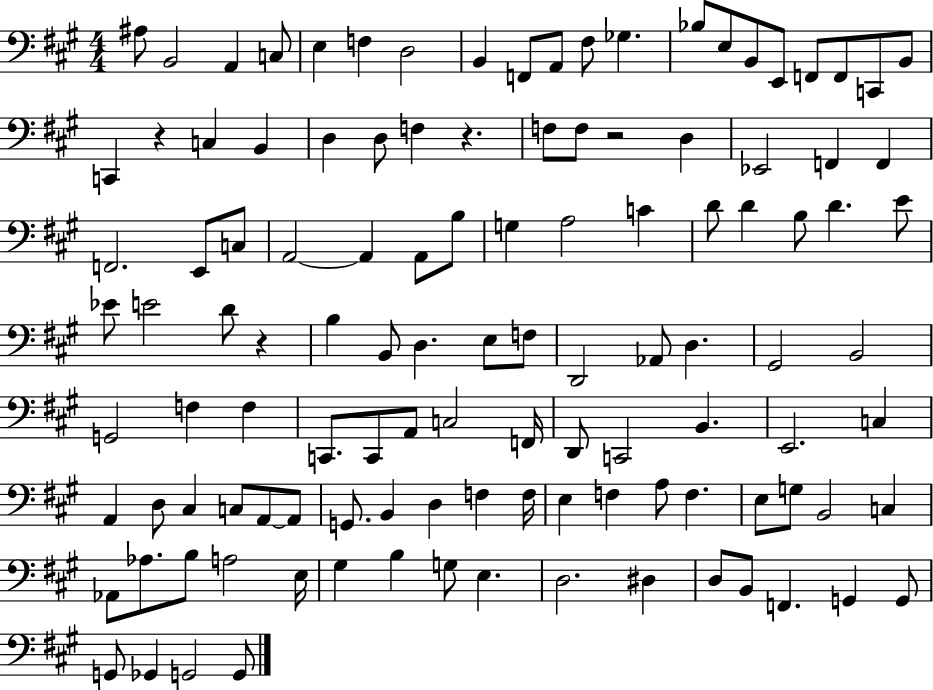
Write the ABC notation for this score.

X:1
T:
M:4/4
L:1/8
K:A clef=bass
^A, B,,4 =A,,2 =C, | E,2 =F,2 D,4 | B,,2 =F,, A,, ^F, _G,3 | _B, E, =B,, E,, =F,, =F,, =C,, =B,, |
=C,,2 z2 =C,2 B,,2 | D,2 D, =F,2 z3 | =F, =F, z4 D,2 | _E,,4 =F,,2 =F,,2 |
=F,,6 E,, =C, | A,,4- A,,2 A,, B, | =G,2 A,4 =C2 | D D2 B, D3 E |
_E =E4 D z2 | B,2 B,, D,3 E, =F, | D,,4 _A,, D,3 | G,,4 B,,4 |
=G,,4 =F,2 =F,2 | =C,,3/2 =C,, A,, =C,4 =F,,/2 | D,, =C,,4 B,,3 | E,,6 =C,2 |
A,,2 D, C,2 =C, A,,- A,, | =G,,3/2 B,,2 D,2 =F,2 =F,/2 | E,2 =F,2 A, =F,3 | E, =G, B,,4 =C,2 |
_A,, _A,3/2 B, =A,4 E,/2 | G,2 B,2 =G, E,3 | D,6 ^D,2 | D, B,, =F,,3 =G,,2 =G,, |
=G,, _G,,2 =G,,4 =G,, |]